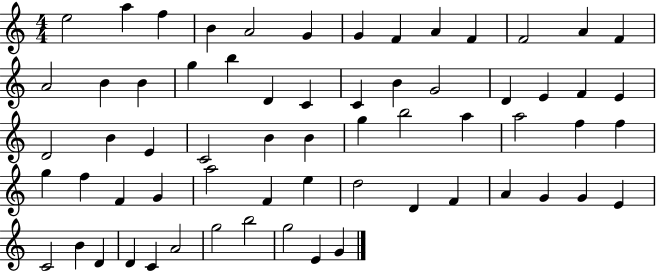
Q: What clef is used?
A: treble